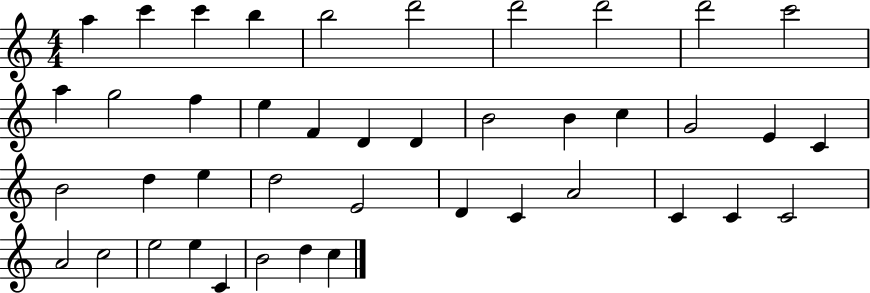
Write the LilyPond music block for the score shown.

{
  \clef treble
  \numericTimeSignature
  \time 4/4
  \key c \major
  a''4 c'''4 c'''4 b''4 | b''2 d'''2 | d'''2 d'''2 | d'''2 c'''2 | \break a''4 g''2 f''4 | e''4 f'4 d'4 d'4 | b'2 b'4 c''4 | g'2 e'4 c'4 | \break b'2 d''4 e''4 | d''2 e'2 | d'4 c'4 a'2 | c'4 c'4 c'2 | \break a'2 c''2 | e''2 e''4 c'4 | b'2 d''4 c''4 | \bar "|."
}